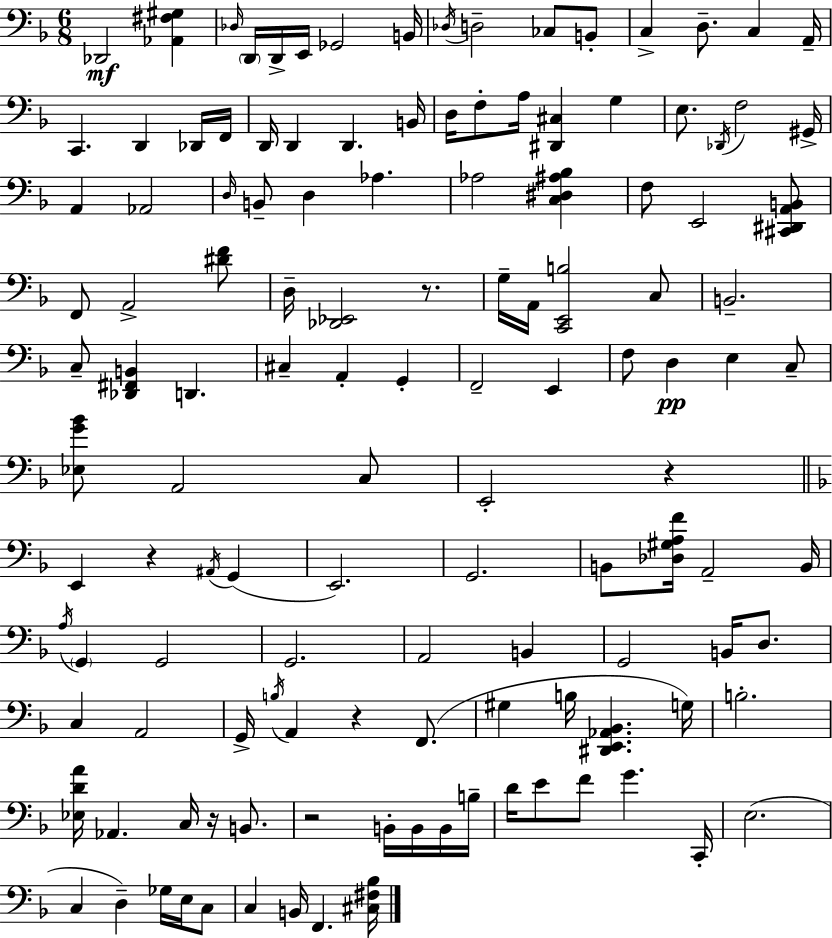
Db2/h [Ab2,F#3,G#3]/q {Db3/s} D2/s D2/s E2/s Gb2/h B2/s {Db3/s} D3/h Cb3/e B2/e C3/q D3/e. C3/q A2/s C2/q. D2/q Db2/s F2/s D2/s D2/q D2/q. B2/s D3/s F3/e A3/s [D#2,C#3]/q G3/q E3/e. {Db2/s} F3/h G#2/s A2/q Ab2/h {D3/s} B2/e D3/q Ab3/q. Ab3/h [C3,D#3,A#3,Bb3]/q F3/e E2/h [C#2,D#2,A2,B2]/e F2/e A2/h [D#4,F4]/e D3/s [Db2,Eb2]/h R/e. G3/s A2/s [C2,E2,B3]/h C3/e B2/h. C3/e [Db2,F#2,B2]/q D2/q. C#3/q A2/q G2/q F2/h E2/q F3/e D3/q E3/q C3/e [Eb3,G4,Bb4]/e A2/h C3/e E2/h R/q E2/q R/q {A#2/s} G2/q E2/h. G2/h. B2/e [Db3,G#3,A3,F4]/s A2/h B2/s {A3/s} G2/q G2/h G2/h. A2/h B2/q G2/h B2/s D3/e. C3/q A2/h G2/s {B3/s} A2/q R/q F2/e. G#3/q B3/s [D#2,E2,Ab2,Bb2]/q. G3/s B3/h. [Eb3,D4,A4]/s Ab2/q. C3/s R/s B2/e. R/h B2/s B2/s B2/s B3/s D4/s E4/e F4/e G4/q. C2/s E3/h. C3/q D3/q Gb3/s E3/s C3/e C3/q B2/s F2/q. [C#3,F#3,Bb3]/s